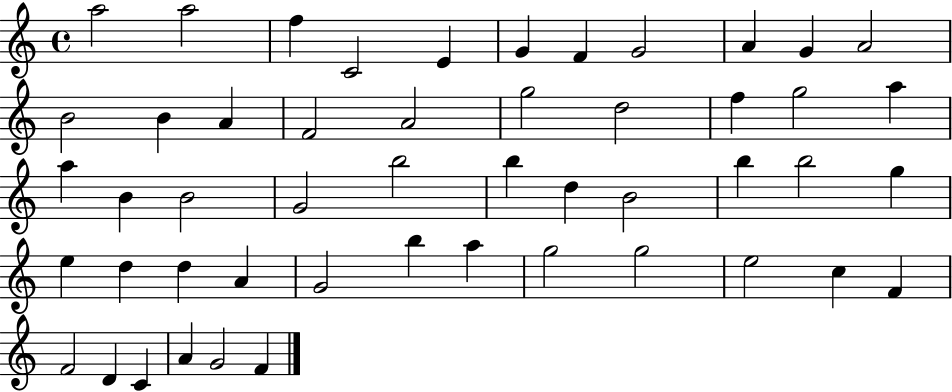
{
  \clef treble
  \time 4/4
  \defaultTimeSignature
  \key c \major
  a''2 a''2 | f''4 c'2 e'4 | g'4 f'4 g'2 | a'4 g'4 a'2 | \break b'2 b'4 a'4 | f'2 a'2 | g''2 d''2 | f''4 g''2 a''4 | \break a''4 b'4 b'2 | g'2 b''2 | b''4 d''4 b'2 | b''4 b''2 g''4 | \break e''4 d''4 d''4 a'4 | g'2 b''4 a''4 | g''2 g''2 | e''2 c''4 f'4 | \break f'2 d'4 c'4 | a'4 g'2 f'4 | \bar "|."
}